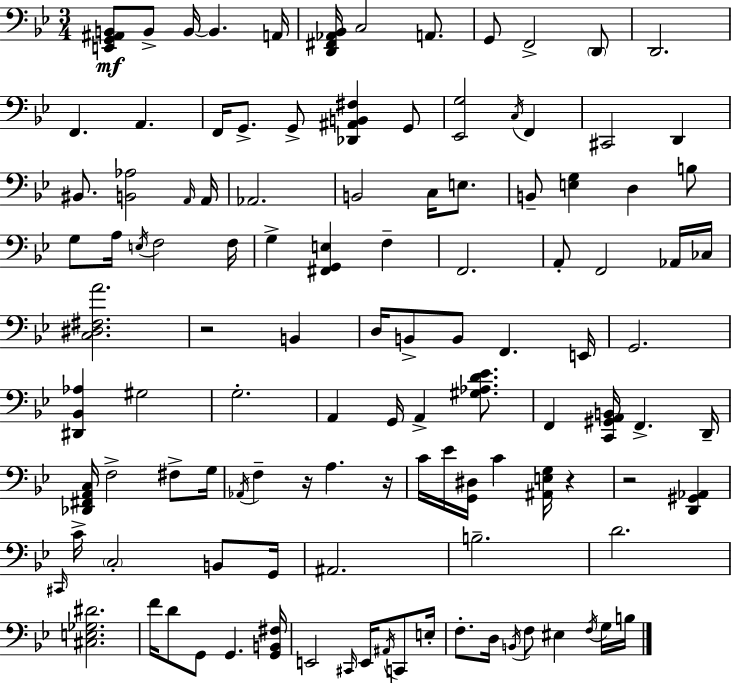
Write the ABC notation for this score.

X:1
T:
M:3/4
L:1/8
K:Bb clef=bass
!mf![=E,,G,,^A,,=B,,] !accent!=B,, =B,,/2- =B,,3 =A,,/2 | [D,,^F,,_A,,B,,]/2 C,4 =A,,3/2 | G,, !accent!F,,4 D,, | D,,6 |
F,,3 A,,3 | F,,/2 !accent!G,,3/2 !accent!G,, [_D,,^A,,=B,,^F,]2 G,, | [E,,G,]4 {/C,/2} F,,2 | ^C,,4 D,,2 |
^B,,3/2 [=B,,_A,]4 {=A,,/2} =A,,/2 | _A,,6 | =B,,4 C,/2 =E,3/2 | !tenuto!=B,, [=E,G,]2 D,2 =B, |
G, A,/2 {/=E,/2} F,4 F,/2 | !accent!G,2 [^F,,G,,=E,]2 !tenuto!=F,2 | F,,6 | .A,, F,,4 _A,,/2 _C,/2 |
[C,^D,^F,A]6 | z4 =B,,2 | D,/2 !accent!=B,, =B,, F,,3 =E,,/2 | G,,6 |
[^D,,B,,_A,]2 ^G,4 | .G,6 | A,,2 G,,/2 !accent!A,,2 [^G,_A,DE]3/2 | F,,2 [C,,^G,,A,,=B,,]/2 !accent!F,,3 !tenuto!D,,/2 |
[_D,,^F,,A,,C,]/2 !accent!=F,4 !accent!^F, G,/2 | {/_A,,/2} !tenuto!F,2 z/2 =A,3 z/2 | C/2 E/2 [G,,^D,]/2 C2 [^A,,=E,G,]/2 z2 | z4 [D,,^G,,_A,,]2 |
{^C,,/2} !accent!=C/2 .=C,4 =B,, G,,/2 | ^A,,6 | !tenuto!=B,6 | D6 |
[^C,=E,_G,^D]6 | F/2 D G,, G,,3 [G,,=B,,^F,]/2 | =E,,4 {^C,,/2} =E,,/2 {/^A,,/2} =C,, .=E,/2 | .F,3/2 D,/2 {/=B,,/2} F, ^E,2 {/F,/2} G,/2 =B,/2 |]